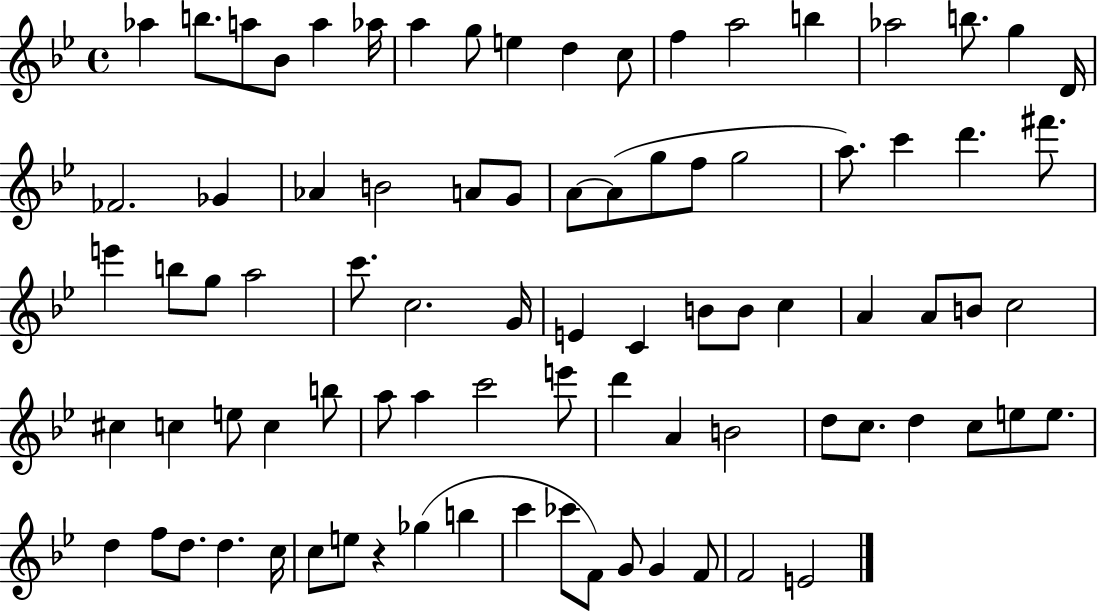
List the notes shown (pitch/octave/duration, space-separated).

Ab5/q B5/e. A5/e Bb4/e A5/q Ab5/s A5/q G5/e E5/q D5/q C5/e F5/q A5/h B5/q Ab5/h B5/e. G5/q D4/s Fb4/h. Gb4/q Ab4/q B4/h A4/e G4/e A4/e A4/e G5/e F5/e G5/h A5/e. C6/q D6/q. F#6/e. E6/q B5/e G5/e A5/h C6/e. C5/h. G4/s E4/q C4/q B4/e B4/e C5/q A4/q A4/e B4/e C5/h C#5/q C5/q E5/e C5/q B5/e A5/e A5/q C6/h E6/e D6/q A4/q B4/h D5/e C5/e. D5/q C5/e E5/e E5/e. D5/q F5/e D5/e. D5/q. C5/s C5/e E5/e R/q Gb5/q B5/q C6/q Cb6/e F4/e G4/e G4/q F4/e F4/h E4/h